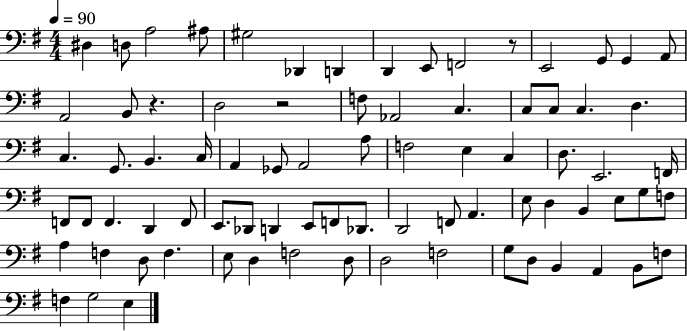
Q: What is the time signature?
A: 4/4